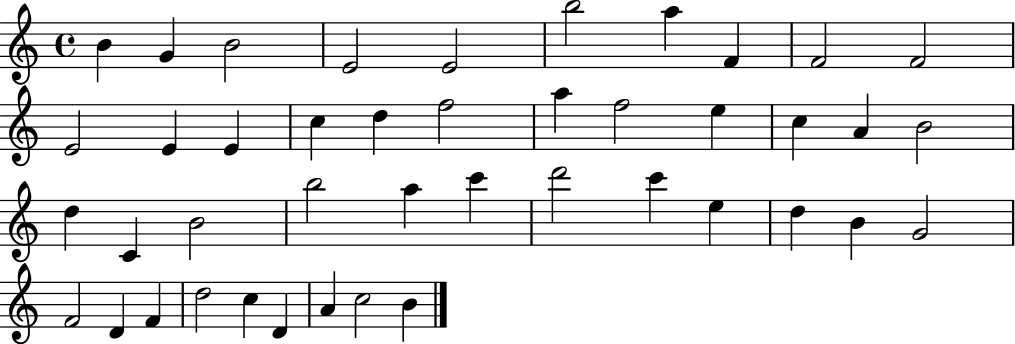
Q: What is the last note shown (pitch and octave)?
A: B4